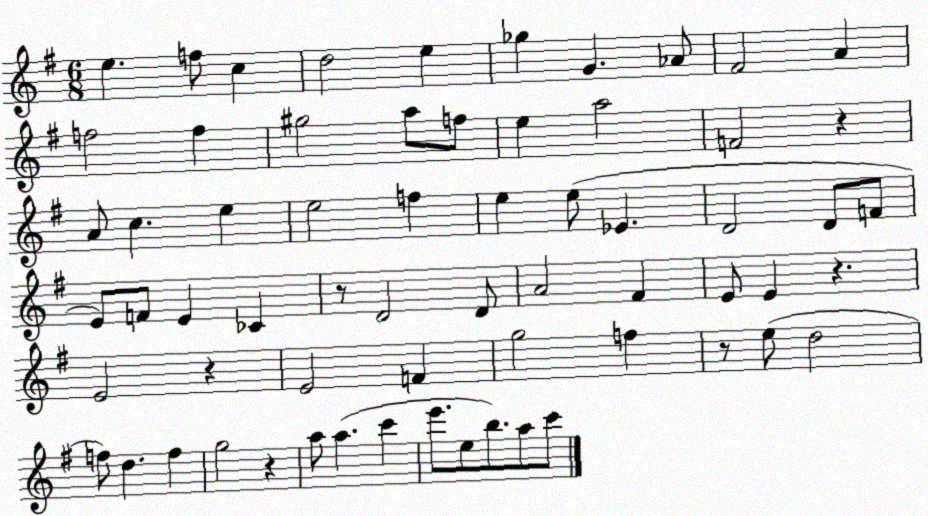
X:1
T:
M:6/8
L:1/8
K:G
e3 =f c2 | d4 e2 | _g2 =G3 _A | F4 A2 |
=f4 =f2 | ^g4 a =f | e2 a4 | =F4 z2 |
A c3 e2 | e4 =f2 | e2 (e _E3 | D4 D =F |
E) =F E2 _C2 | z D4 D | A4 F2 | E E2 z3 |
E4 z2 | E4 =F2 | g4 =f2 | z (e d4 |
=f) d3 =f2 | g4 z2 | a (a3 c'2 | e'3/2 e b3/2) a c' |]